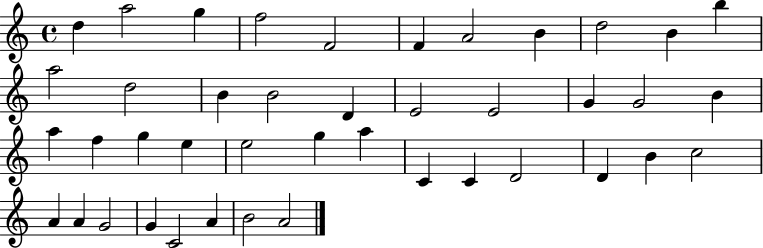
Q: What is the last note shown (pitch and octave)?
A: A4